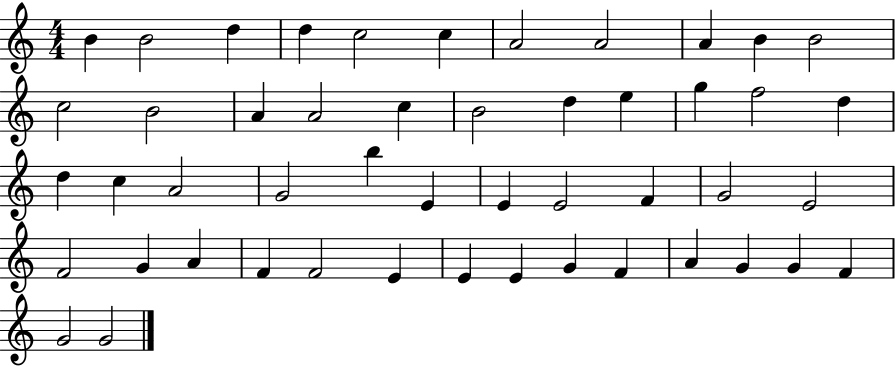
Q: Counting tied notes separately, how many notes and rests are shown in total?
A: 49